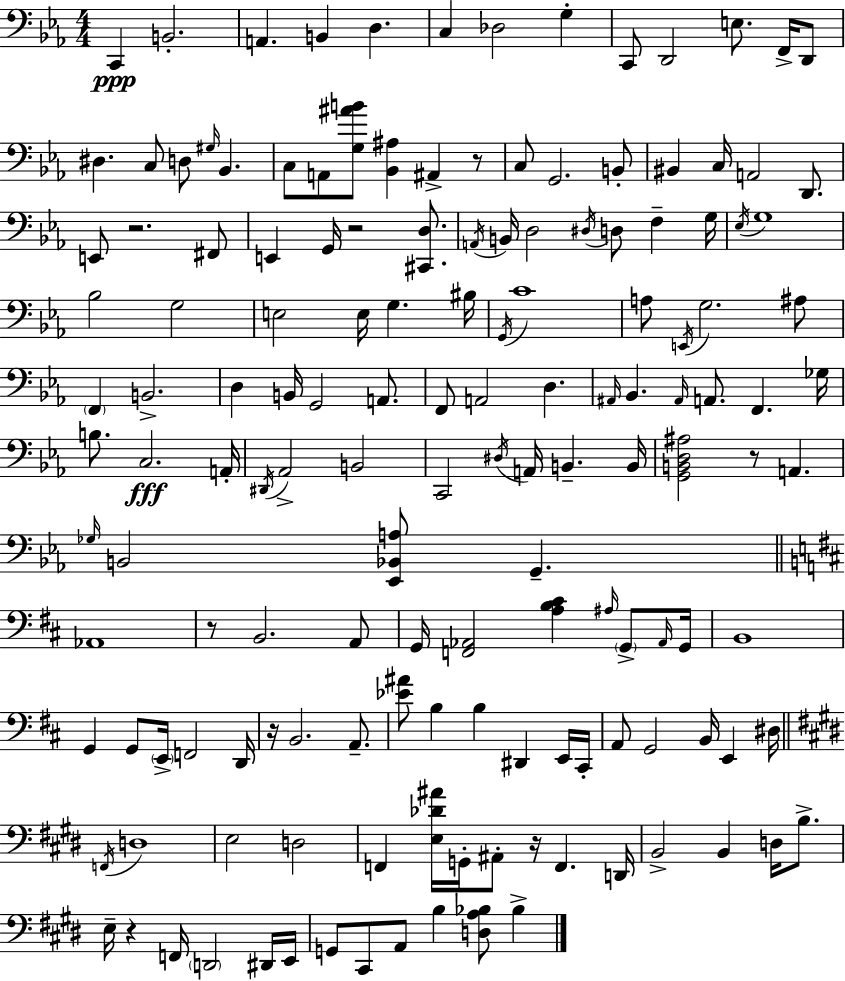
{
  \clef bass
  \numericTimeSignature
  \time 4/4
  \key c \minor
  c,4\ppp b,2.-. | a,4. b,4 d4. | c4 des2 g4-. | c,8 d,2 e8. f,16-> d,8 | \break dis4. c8 d8 \grace { gis16 } bes,4. | c8 a,8 <g ais' b'>8 <bes, ais>4 ais,4-> r8 | c8 g,2. b,8-. | bis,4 c16 a,2 d,8. | \break e,8 r2. fis,8 | e,4 g,16 r2 <cis, d>8. | \acciaccatura { a,16 } b,16 d2 \acciaccatura { dis16 } d8 f4-- g16 | \acciaccatura { ees16 } g1 | \break bes2 g2 | e2 e16 g4. bis16 | \acciaccatura { g,16 } c'1 | a8 \acciaccatura { e,16 } g2. ais8 | \break \parenthesize f,4 b,2.-> | d4 b,16 g,2 a,8. | f,8 a,2 d4. | \grace { ais,16 } bes,4. \grace { ais,16 } a,8. f,4. ges16 | \break b8. c2.\fff a,16-. | \acciaccatura { dis,16 } aes,2-> b,2 | c,2 \acciaccatura { dis16 } a,16 b,4.-- b,16 | <g, b, d ais>2 r8 a,4. | \break \grace { ges16 } b,2 <ees, bes, a>8 g,4.-- | \bar "||" \break \key b \minor aes,1 | r8 b,2. a,8 | g,16 <f, aes,>2 <a b cis'>4 \grace { ais16 } \parenthesize g,8-> \grace { aes,16 } g,16 | b,1 | \break g,4 g,8 \parenthesize e,16-> f,2 d,16 | r16 b,2. a,8.-- | <ees' ais'>8 b4 b4 dis,4 e,16 cis,16-. | a,8 g,2 b,16 e,4 dis16 | \break \bar "||" \break \key e \major \acciaccatura { f,16 } d1 | e2 d2 | f,4 <e des' ais'>16 g,16-. ais,8-. r16 f,4. d,16 | b,2-> b,4 d16 b8.-> | \break e16-- r4 f,16 \parenthesize d,2 dis,16 e,16 | g,8 cis,8 a,8 b4 <d a bes>8 bes4-> | \bar "|."
}